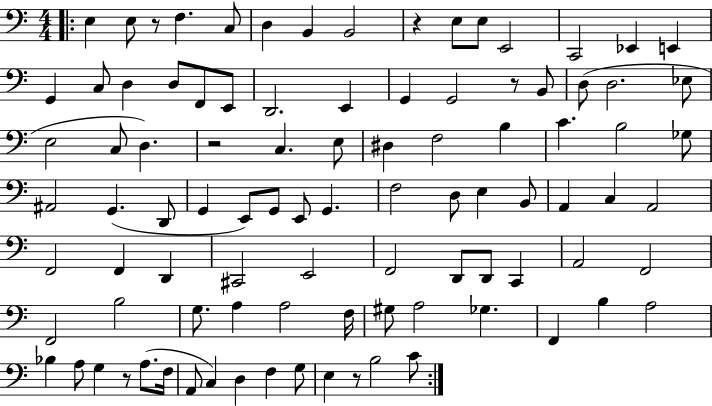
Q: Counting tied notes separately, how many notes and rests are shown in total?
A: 95